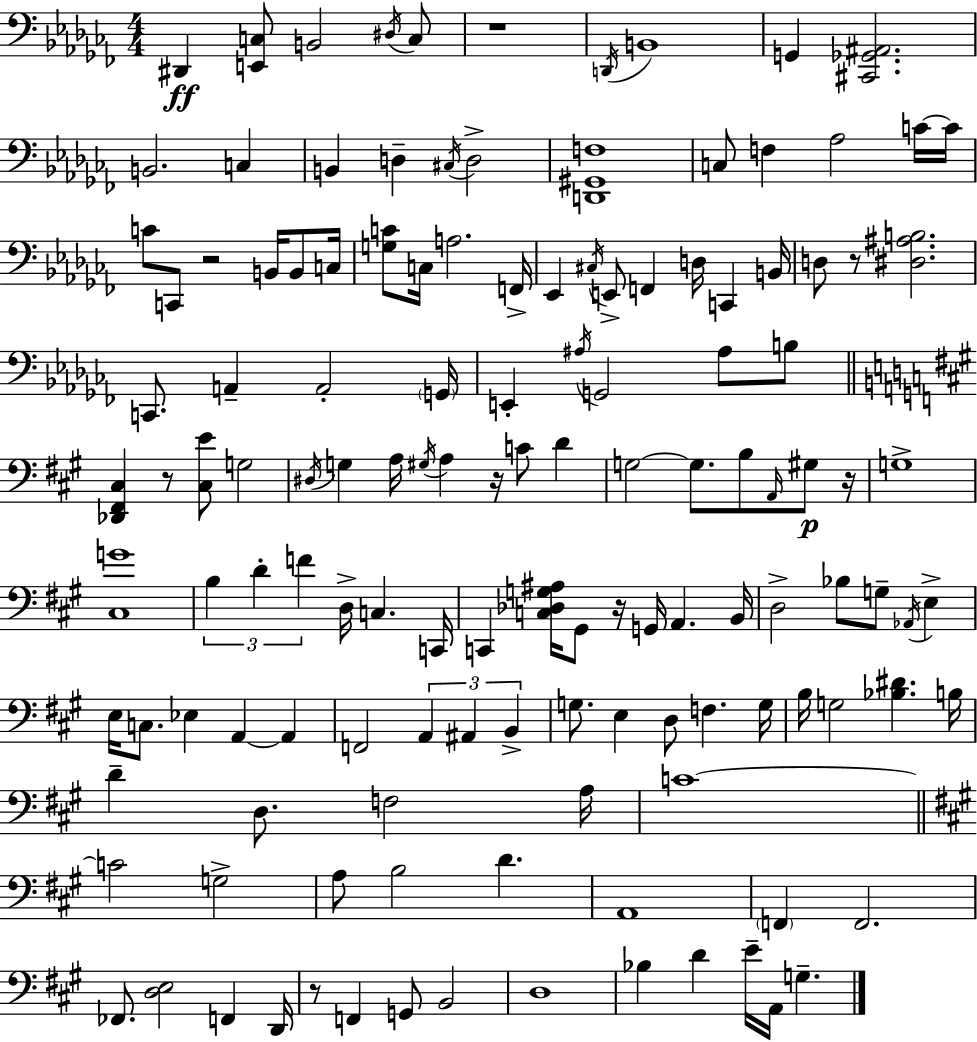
D#2/q [E2,C3]/e B2/h {D#3/s} C3/e R/w {D2/s} B2/w G2/q [C#2,Gb2,A#2]/h. B2/h. C3/q B2/q D3/q {C#3/s} D3/h [D2,G#2,F3]/w C3/e F3/q Ab3/h C4/s C4/s C4/e C2/e R/h B2/s B2/e C3/s [G3,C4]/e C3/s A3/h. F2/s Eb2/q {C#3/s} E2/e F2/q D3/s C2/q B2/s D3/e R/e [D#3,A#3,B3]/h. C2/e. A2/q A2/h G2/s E2/q {A#3/s} G2/h A#3/e B3/e [Db2,F#2,C#3]/q R/e [C#3,E4]/e G3/h {D#3/s} G3/q A3/s {G#3/s} A3/q R/s C4/e D4/q G3/h G3/e. B3/e {A2/s} G#3/e R/s G3/w [C#3,G4]/w 3(B3/q D4/q F4/q) D3/s C3/q. C2/s C2/q [C3,Db3,G3,A#3]/s G#2/e R/s G2/s A2/q. B2/s D3/h Bb3/e G3/e {Ab2/s} E3/q E3/s C3/e. Eb3/q A2/q A2/q F2/h 3(A2/q A#2/q B2/q) G3/e. E3/q D3/e F3/q. G3/s B3/s G3/h [Bb3,D#4]/q. B3/s D4/q D3/e. F3/h A3/s C4/w C4/h G3/h A3/e B3/h D4/q. A2/w F2/q F2/h. Fb2/e. [D3,E3]/h F2/q D2/s R/e F2/q G2/e B2/h D3/w Bb3/q D4/q E4/s A2/s G3/q.